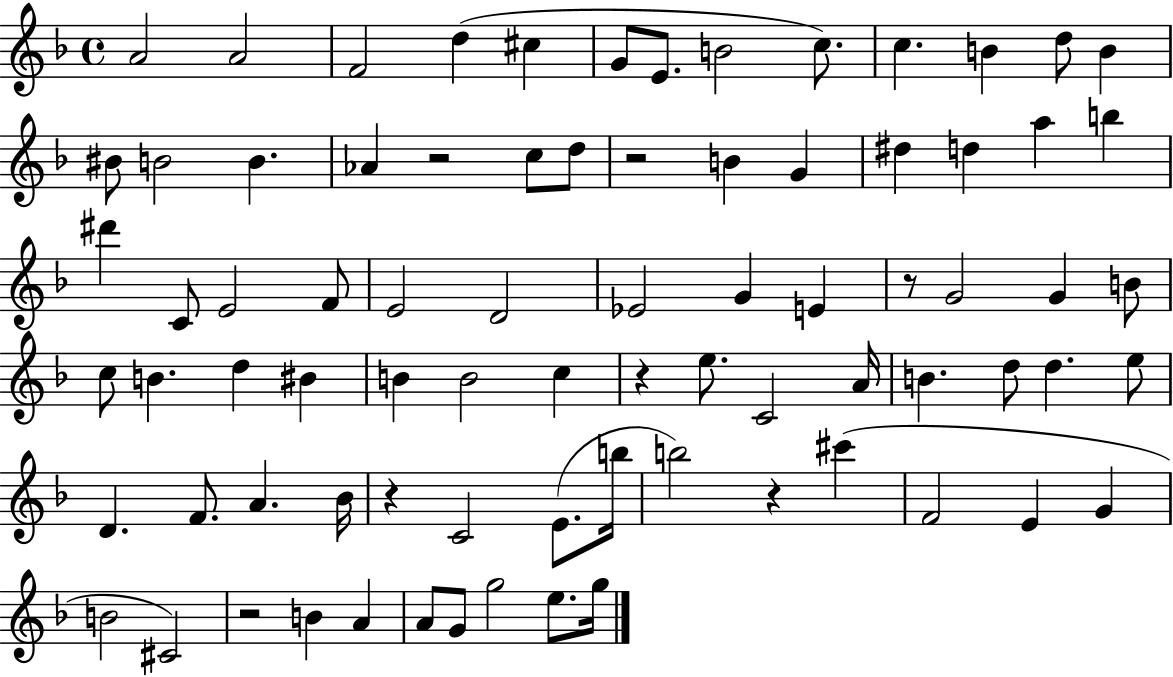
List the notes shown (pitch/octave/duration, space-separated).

A4/h A4/h F4/h D5/q C#5/q G4/e E4/e. B4/h C5/e. C5/q. B4/q D5/e B4/q B#4/e B4/h B4/q. Ab4/q R/h C5/e D5/e R/h B4/q G4/q D#5/q D5/q A5/q B5/q D#6/q C4/e E4/h F4/e E4/h D4/h Eb4/h G4/q E4/q R/e G4/h G4/q B4/e C5/e B4/q. D5/q B#4/q B4/q B4/h C5/q R/q E5/e. C4/h A4/s B4/q. D5/e D5/q. E5/e D4/q. F4/e. A4/q. Bb4/s R/q C4/h E4/e. B5/s B5/h R/q C#6/q F4/h E4/q G4/q B4/h C#4/h R/h B4/q A4/q A4/e G4/e G5/h E5/e. G5/s